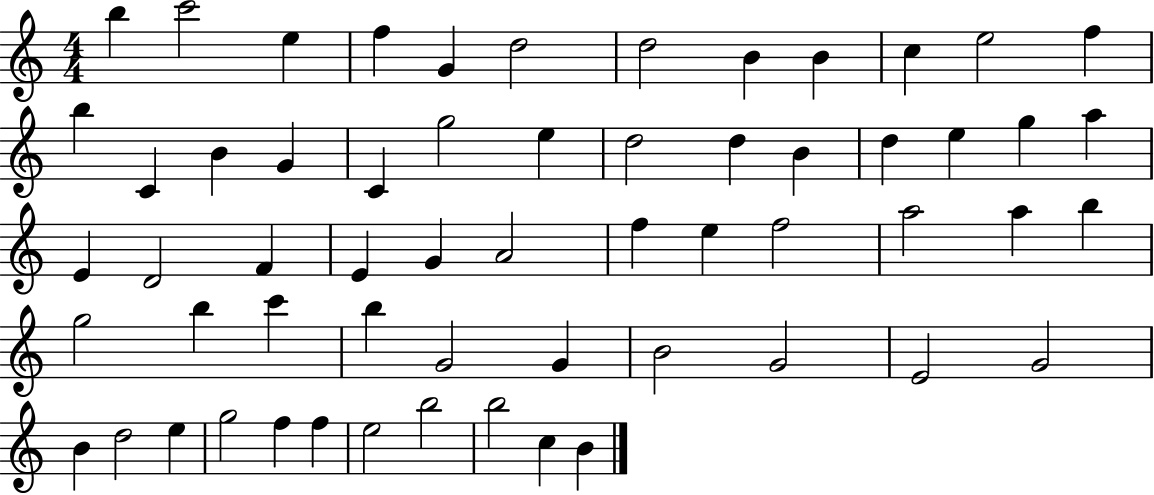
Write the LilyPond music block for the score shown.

{
  \clef treble
  \numericTimeSignature
  \time 4/4
  \key c \major
  b''4 c'''2 e''4 | f''4 g'4 d''2 | d''2 b'4 b'4 | c''4 e''2 f''4 | \break b''4 c'4 b'4 g'4 | c'4 g''2 e''4 | d''2 d''4 b'4 | d''4 e''4 g''4 a''4 | \break e'4 d'2 f'4 | e'4 g'4 a'2 | f''4 e''4 f''2 | a''2 a''4 b''4 | \break g''2 b''4 c'''4 | b''4 g'2 g'4 | b'2 g'2 | e'2 g'2 | \break b'4 d''2 e''4 | g''2 f''4 f''4 | e''2 b''2 | b''2 c''4 b'4 | \break \bar "|."
}